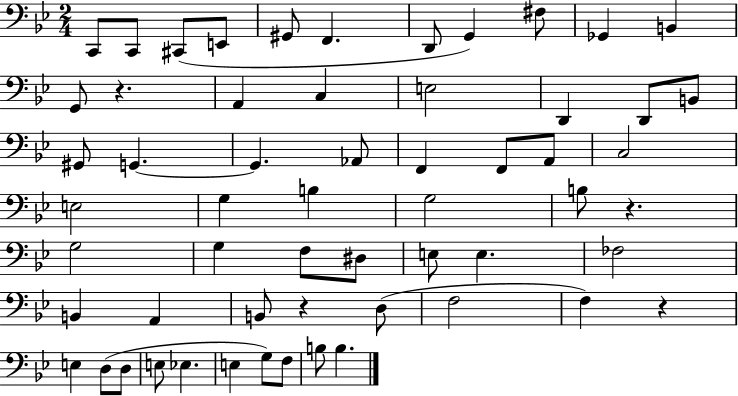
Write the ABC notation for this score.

X:1
T:
M:2/4
L:1/8
K:Bb clef=bass
C,, C,, (^C,, =E,, | ^G,, F,,3 | D,, G,,2) ^F, | _G,,2 =B,,2 |
G,, z3 | A,,2 C,2 | =E,4 | D,,2 D,, =B,, |
^G,, =G,,3- | G,,3 _A,, | F,,2 F,, A,, | C,4 |
=E,4 | G,2 =B,2 | G,4 | =B, z3 |
G,4 | G,2 F, ^D, | =E, =E,3 | _F,4 |
=B,,2 A,,2 | =B,, z2 (D, | F,4 | F,2) z2 |
=E,2 (D, D, | =E, _E,3 | =E,2 G,) F, | =B, =B,3 |]